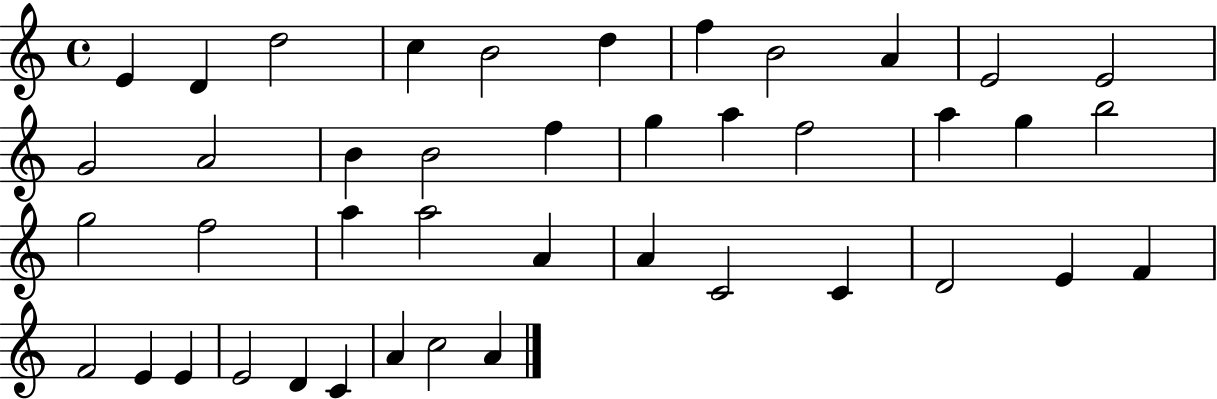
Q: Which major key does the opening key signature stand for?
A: C major